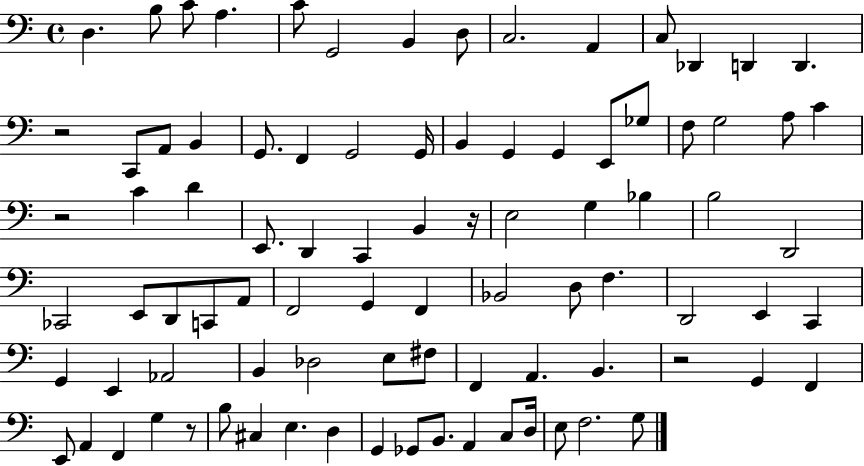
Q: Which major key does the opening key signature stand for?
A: C major